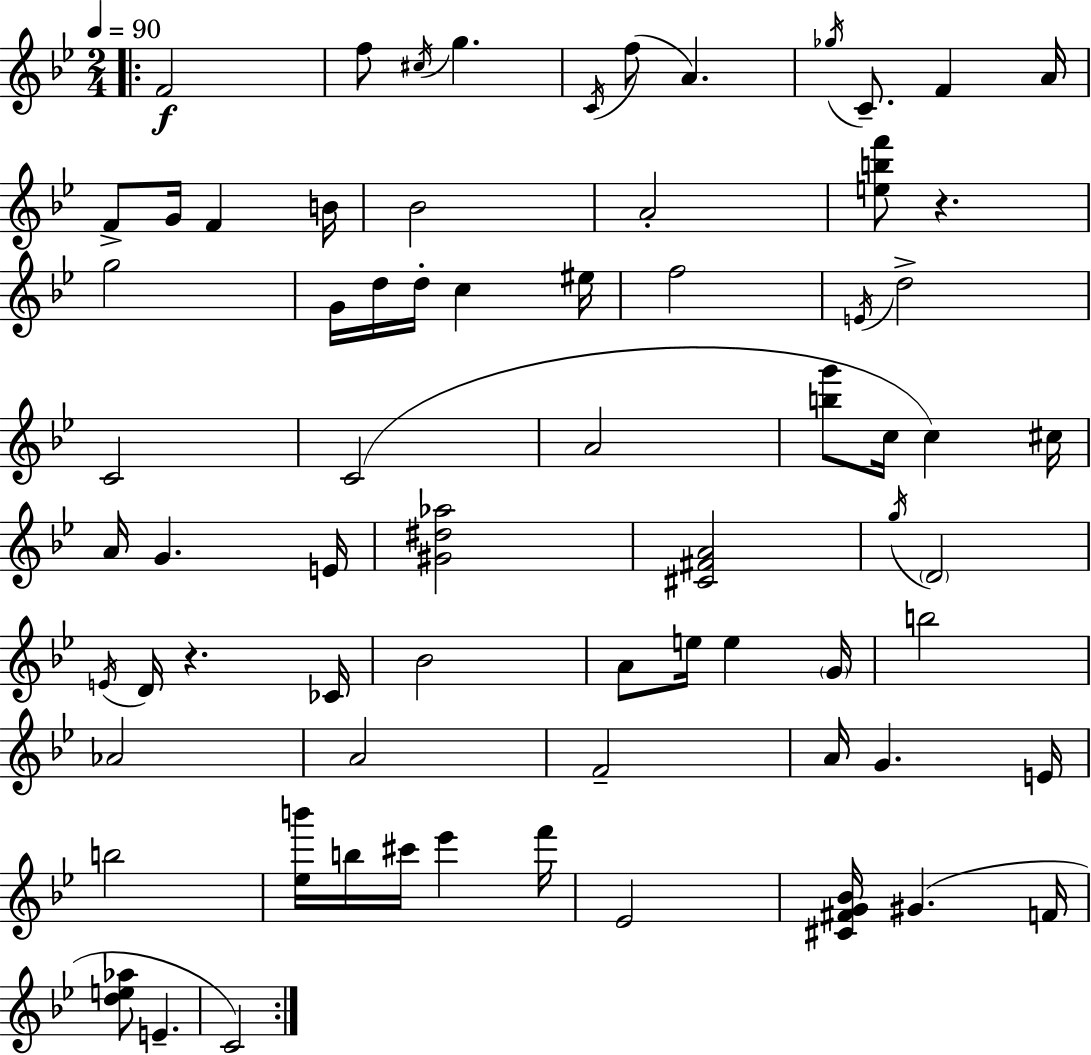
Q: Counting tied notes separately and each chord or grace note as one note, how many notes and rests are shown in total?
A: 71